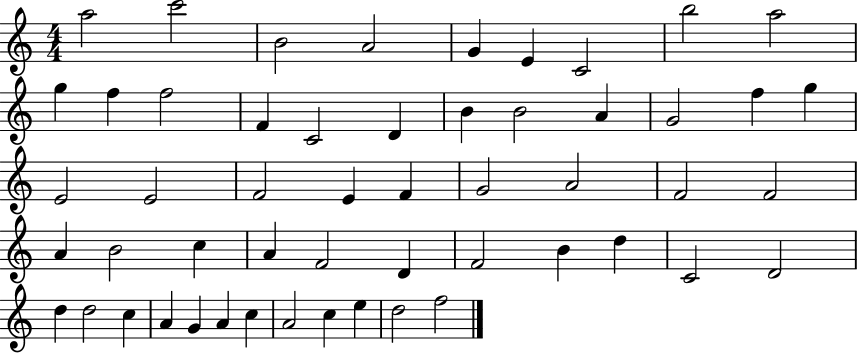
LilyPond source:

{
  \clef treble
  \numericTimeSignature
  \time 4/4
  \key c \major
  a''2 c'''2 | b'2 a'2 | g'4 e'4 c'2 | b''2 a''2 | \break g''4 f''4 f''2 | f'4 c'2 d'4 | b'4 b'2 a'4 | g'2 f''4 g''4 | \break e'2 e'2 | f'2 e'4 f'4 | g'2 a'2 | f'2 f'2 | \break a'4 b'2 c''4 | a'4 f'2 d'4 | f'2 b'4 d''4 | c'2 d'2 | \break d''4 d''2 c''4 | a'4 g'4 a'4 c''4 | a'2 c''4 e''4 | d''2 f''2 | \break \bar "|."
}